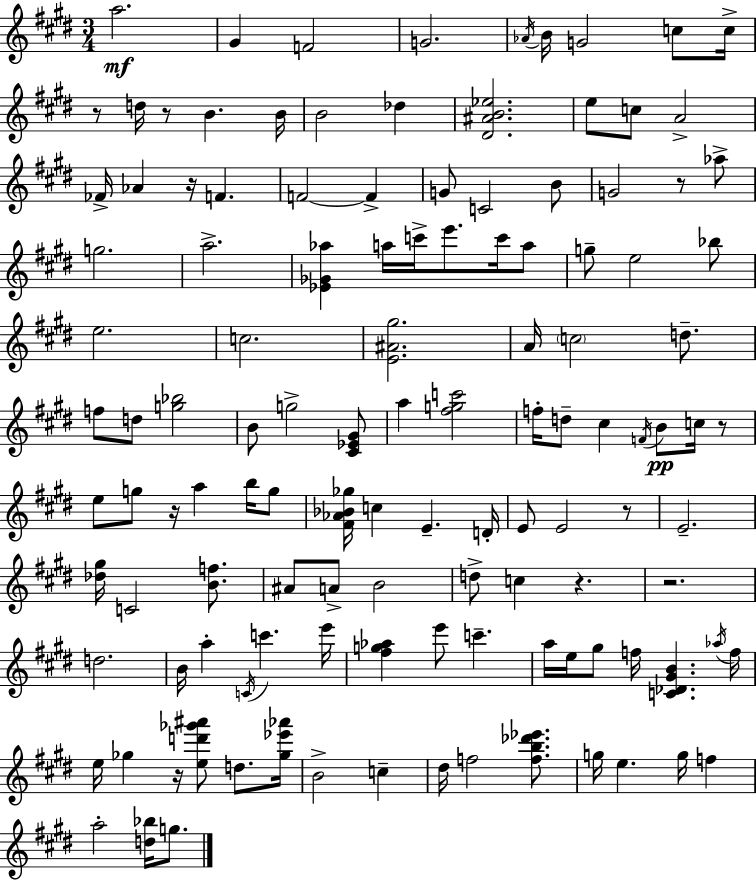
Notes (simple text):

A5/h. G#4/q F4/h G4/h. {Ab4/s} B4/s G4/h C5/e C5/s R/e D5/s R/e B4/q. B4/s B4/h Db5/q [D#4,A#4,B4,Eb5]/h. E5/e C5/e A4/h Fb4/s Ab4/q R/s F4/q. F4/h F4/q G4/e C4/h B4/e G4/h R/e Ab5/e G5/h. A5/h. [Eb4,Gb4,Ab5]/q A5/s C6/s E6/e. C6/s A5/e G5/e E5/h Bb5/e E5/h. C5/h. [E4,A#4,G#5]/h. A4/s C5/h D5/e. F5/e D5/e [G5,Bb5]/h B4/e G5/h [C#4,Eb4,G#4]/e A5/q [F#5,G5,C6]/h F5/s D5/e C#5/q {F4/s} B4/e C5/s R/e E5/e G5/e R/s A5/q B5/s G5/e [F#4,Ab4,Bb4,Gb5]/s C5/q E4/q. D4/s E4/e E4/h R/e E4/h. [Db5,G#5]/s C4/h [B4,F5]/e. A#4/e A4/e B4/h D5/e C5/q R/q. R/h. D5/h. B4/s A5/q {C4/s} C6/q. E6/s [F#5,G5,Ab5]/q E6/e C6/q. A5/s E5/s G#5/e F5/s [C4,Db4,G#4,B4]/q. {Ab5/s} F5/s E5/s Gb5/q R/s [E5,D6,Gb6,A#6]/e D5/e. [Gb5,Eb6,Ab6]/s B4/h C5/q D#5/s F5/h [F5,B5,Db6,Eb6]/e. G5/s E5/q. G5/s F5/q A5/h [D5,Bb5]/s G5/e.